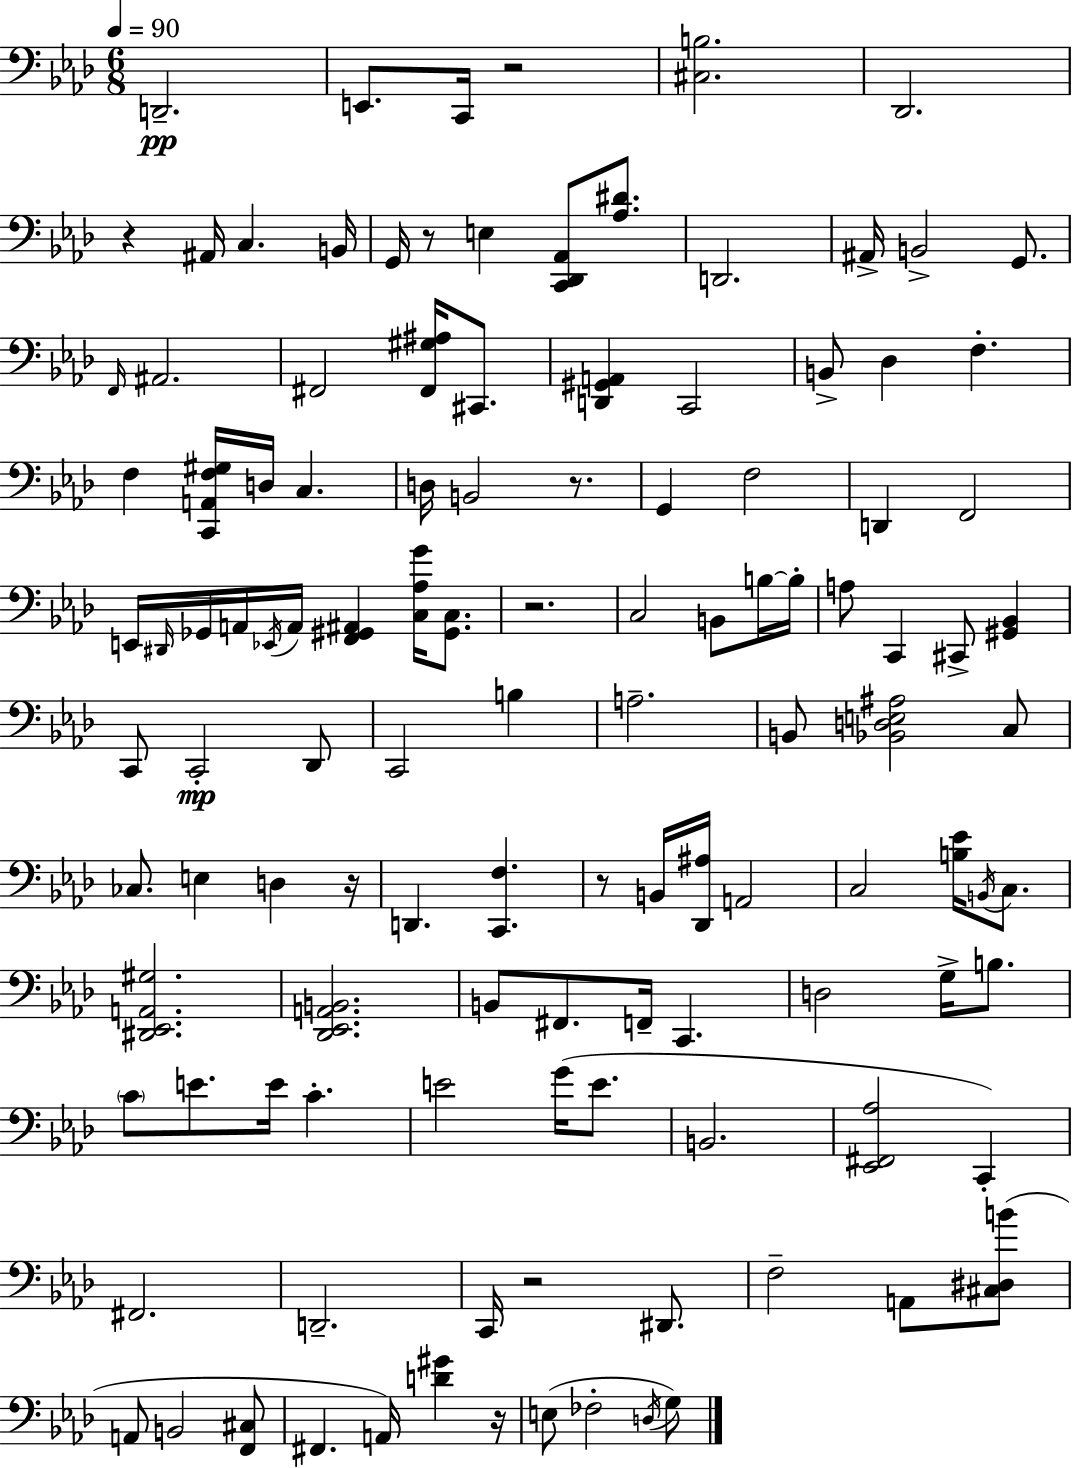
X:1
T:
M:6/8
L:1/8
Q:1/4=90
K:Ab clef=bass
!pp!!tenuto!=D,,6 | =E,,3/2 C,,/2 z4 | [^C,=B,]6 | D,,6 |
z2 ^A,,/2 C,3 =B,,/2 | G,,/2 z =E,2 [C,,D,,A,,] [A,^D]3/2 | =D,,6 | !accent!^A,,/2 !accent!=B,,4 G,,3/2 |
{F,,/2} ^A,,6 | ^F,,4 [^F,,^G,^A,]/2 ^C,,3/2 | [=D,,^G,,=A,,]2 C,,4 | !accent!=B,, D,2 .F,3 |
F,2 [C,,=A,,F,^G,]/2 =D,/2 C,3 | =D,/2 =B,,4 z3/2 | G,,2 F,4 | =D,,2 F,,4 |
=E,,/2 {^D,,/2} _G,,/2 =A,,/2 {/_E,,/2} =A,,/2 [F,,^G,,^A,,]2 [C,_A,=G]/2 [^G,,C,]3/2 | z6 | C,4 =B,, =B,/2- .=B,/2 | =A, C,,2 !accent!^C,, [^G,,B,,]2 |
C,, !mp!.C,,4 D,, | C,,4 =B,2 | !tenuto!=A,6 | =B,, [_B,,=D,=E,^A,]4 C, |
_C,3/2 =E,2 =D,2 z/2 | =D,,3 [C,,F,]3 | z =B,,/2 [D,,^A,]/2 =A,,4 | C,4 [=B,E]/2 {/=B,,/2} C,3/2 |
[^D,,E,,=A,,^G,]6 | [D,,E,,=A,,=B,,]6 | =B,, ^F,,3/2 !tenuto!=F,,/2 C,,3 | =D,4 !accent!G,/2 =B,3/2 |
C =E3/2 =E/2 .C3 | =E4 (G/2 =E3/2 | =B,,6 | [E,,^F,,A,]4 .C,,2) |
^F,,6 | !tenuto!=D,,6 | C,,/2 z4 ^D,,3/2 | !tenuto!F,4 =A,, ([^C,^D,=B] |
=A,, =B,,4 [F,,^C,] | ^F,,3 =A,,/2) [=D^G]2 z/2 | (=E, ._F,4 {/=D,/2} G,) |]